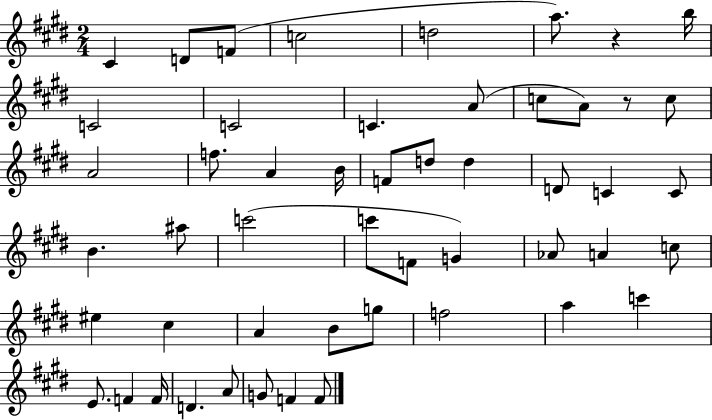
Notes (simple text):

C#4/q D4/e F4/e C5/h D5/h A5/e. R/q B5/s C4/h C4/h C4/q. A4/e C5/e A4/e R/e C5/e A4/h F5/e. A4/q B4/s F4/e D5/e D5/q D4/e C4/q C4/e B4/q. A#5/e C6/h C6/e F4/e G4/q Ab4/e A4/q C5/e E#5/q C#5/q A4/q B4/e G5/e F5/h A5/q C6/q E4/e. F4/q F4/s D4/q. A4/e G4/e F4/q F4/e